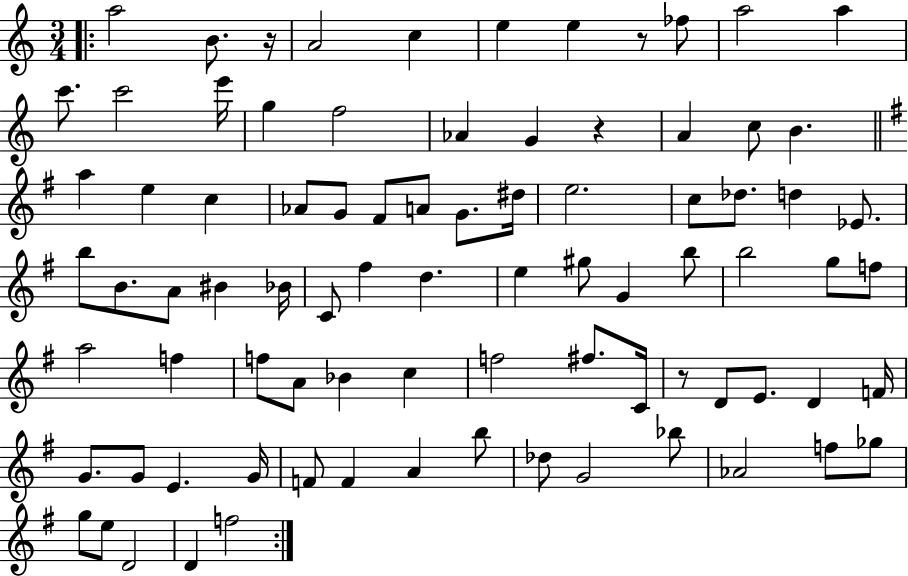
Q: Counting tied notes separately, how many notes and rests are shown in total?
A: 84